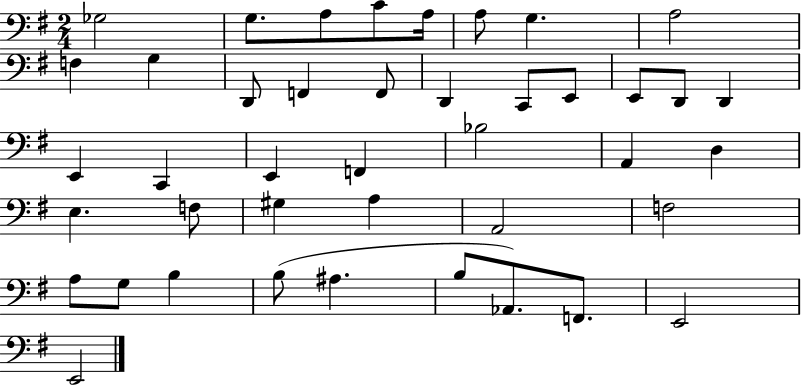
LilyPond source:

{
  \clef bass
  \numericTimeSignature
  \time 2/4
  \key g \major
  ges2 | g8. a8 c'8 a16 | a8 g4. | a2 | \break f4 g4 | d,8 f,4 f,8 | d,4 c,8 e,8 | e,8 d,8 d,4 | \break e,4 c,4 | e,4 f,4 | bes2 | a,4 d4 | \break e4. f8 | gis4 a4 | a,2 | f2 | \break a8 g8 b4 | b8( ais4. | b8 aes,8.) f,8. | e,2 | \break e,2 | \bar "|."
}